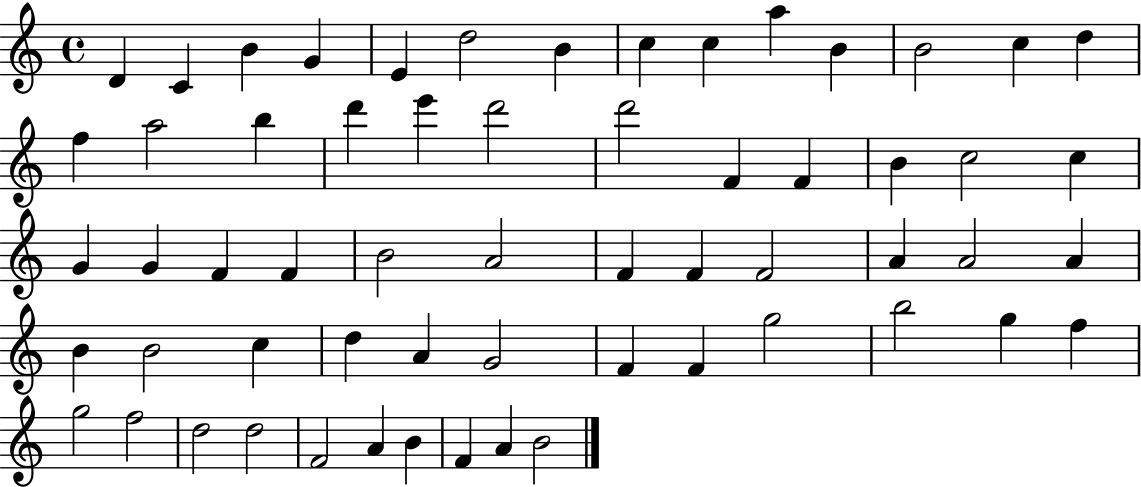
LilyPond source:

{
  \clef treble
  \time 4/4
  \defaultTimeSignature
  \key c \major
  d'4 c'4 b'4 g'4 | e'4 d''2 b'4 | c''4 c''4 a''4 b'4 | b'2 c''4 d''4 | \break f''4 a''2 b''4 | d'''4 e'''4 d'''2 | d'''2 f'4 f'4 | b'4 c''2 c''4 | \break g'4 g'4 f'4 f'4 | b'2 a'2 | f'4 f'4 f'2 | a'4 a'2 a'4 | \break b'4 b'2 c''4 | d''4 a'4 g'2 | f'4 f'4 g''2 | b''2 g''4 f''4 | \break g''2 f''2 | d''2 d''2 | f'2 a'4 b'4 | f'4 a'4 b'2 | \break \bar "|."
}